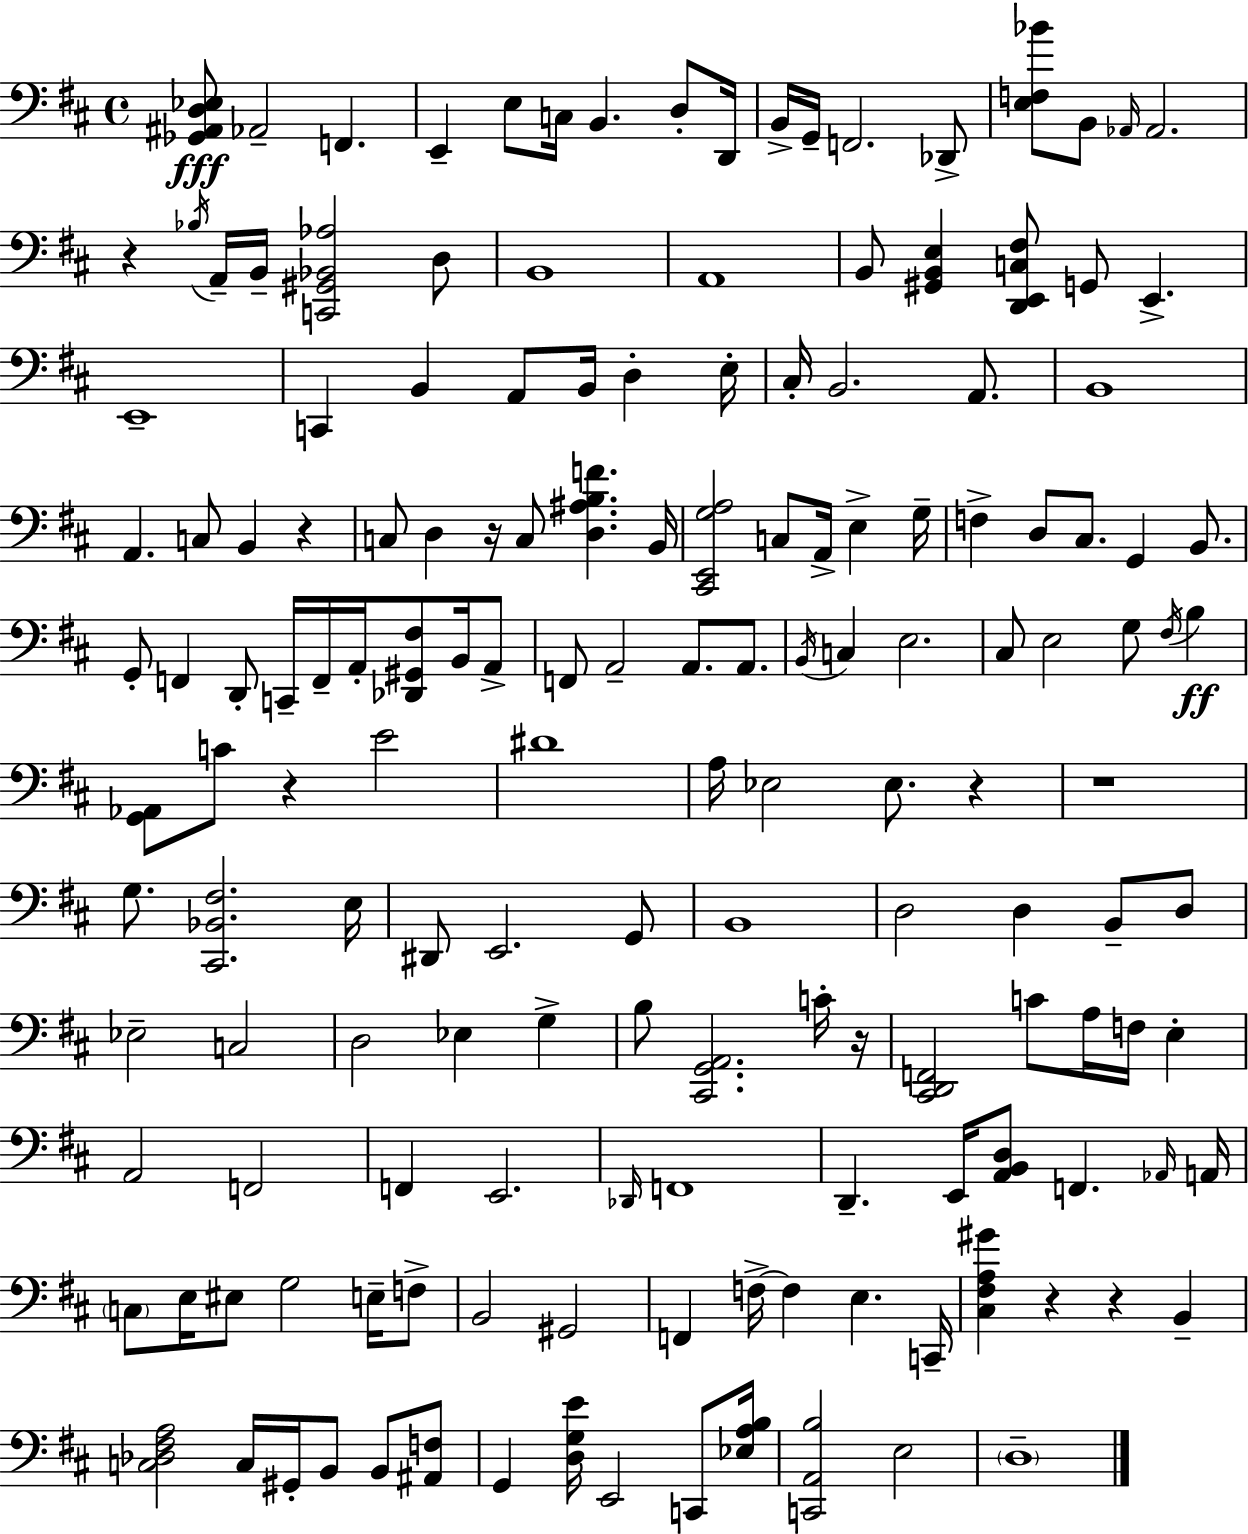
X:1
T:
M:C
L:1/8
K:D clef=bass
!fff![_G,,^A,,D,_E,] !tenuto!_A,,4 =F,,3 | !tenuto!E,,2 E, =C,/2 B,,3 .D, D,,/2 | !accent!B,,/2 !tenuto!G,,/2 =F,,6 !accent!_D,, | [E,=F,_B] =B,, {_A,,/2} _A,,6 |
z2 {/_B,/2} !tenuto!A,,/2 !tenuto!=B,,/2 [=C,,^G,,_B,,_A,]4 D, | B,,8 | A,,8 | B,, [^G,,B,,E,]2 [D,,E,,=C,F,] =G,, !accent!E,,3 |
!tenuto!E,,8 | =C,,2 B,,2 A,, B,,/2 .D,2 .E,/2 | .C,/2 B,,6 A,,3/2 | B,,8 |
A,,3 =C, B,,2 z2 | =C, D,2 z/2 =C, [D,^A,B,=F]3 B,,/2 | [C,,E,,G,A,]4 =C, !accent!A,,/2 !accent!E,2 !tenuto!G,/2 | !accent!=F,2 D, C,3/2 G,,2 B,,3/2 |
.G,, =F,,2 .D,, !tenuto!=C,,/2 !tenuto!=F,,/2 .A,,/2 [_D,,^G,,^F,] B,,/2 !accent!A,, | =F,, !tenuto!A,,4 A,,3/2 A,,3/2 | {/B,,/2} =C,2 E,6 | C, E,4 G, {/F,/2} !ff!B,2 |
[G,,_A,,] =C z2 E4 | ^D8 | A,/2 _E,4 _E,3/2 z2 | z8 |
G,3/2 [C,,_B,,F,]6 E,/2 | ^D,, E,,6 G,, | B,,8 | D,4 D,2 !tenuto!B,, D, |
!tenuto!_E,4 =C,4 | D,4 _E,2 !accent!G,2 | B, [C,,G,,A,,]6 .=C/2 z/2 | [C,,D,,=F,,]4 =C A,/2 =F,/2 .E,2 |
A,,4 =F,,4 | =F,,2 E,,6 | {_D,,/2} =F,,8 | !tenuto!D,,3 E,,/2 [A,,B,,D,] =F,,3 {_A,,/2} =A,,/2 |
=C, E,/2 ^E, G,4 !tenuto!=E,/2 !accent!=F, | B,,4 ^G,,4 | =F,,2 !accent!=F,/2- =F,2 E,3 !tenuto!=C,,/2 | [C,F,A,^G]2 z2 z2 !tenuto!B,,2 |
[=C,_D,F,A,]4 =C,/2 .^G,,/2 B,, B,, [^A,,=F,] | G,,2 [D,G,E]/2 E,,4 =C,, [_E,A,B,]/2 | [=C,,A,,B,]4 E,4 | !tenuto!D,8 |]